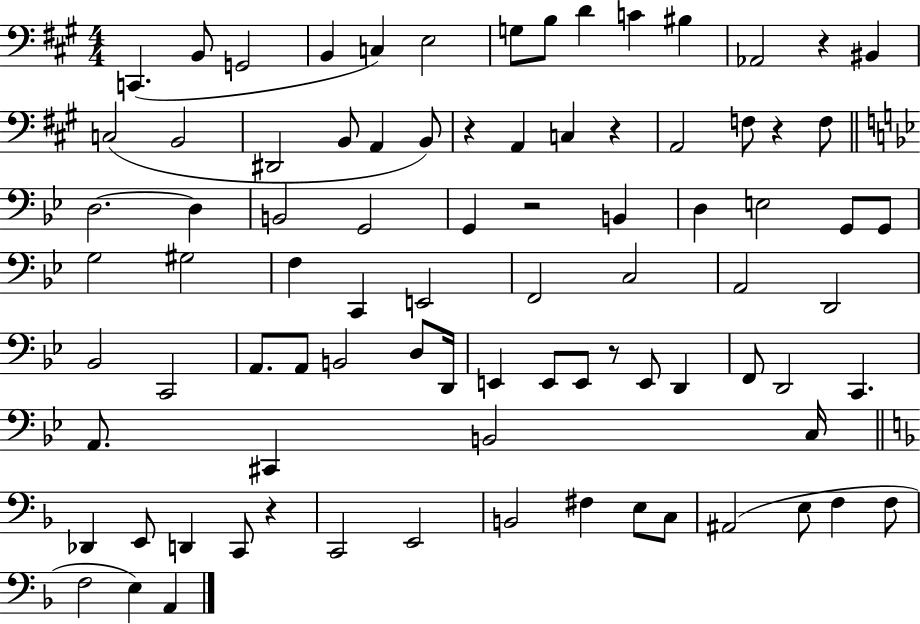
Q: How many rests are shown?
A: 7